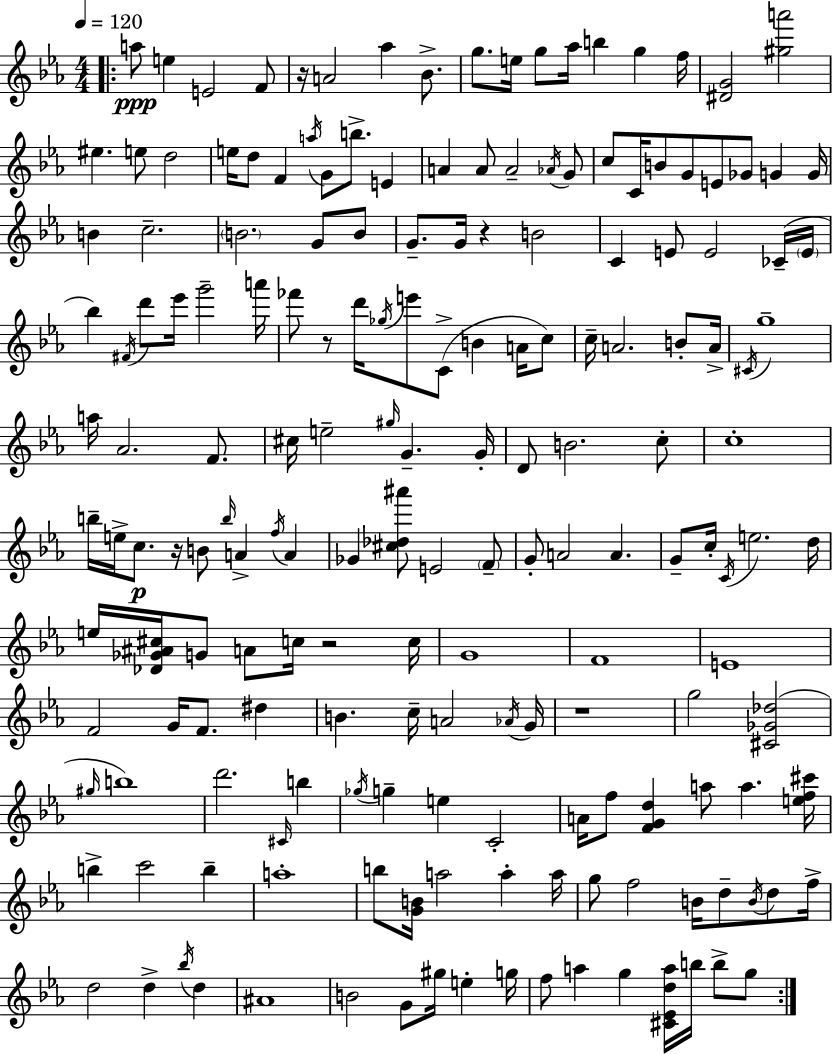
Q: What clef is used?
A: treble